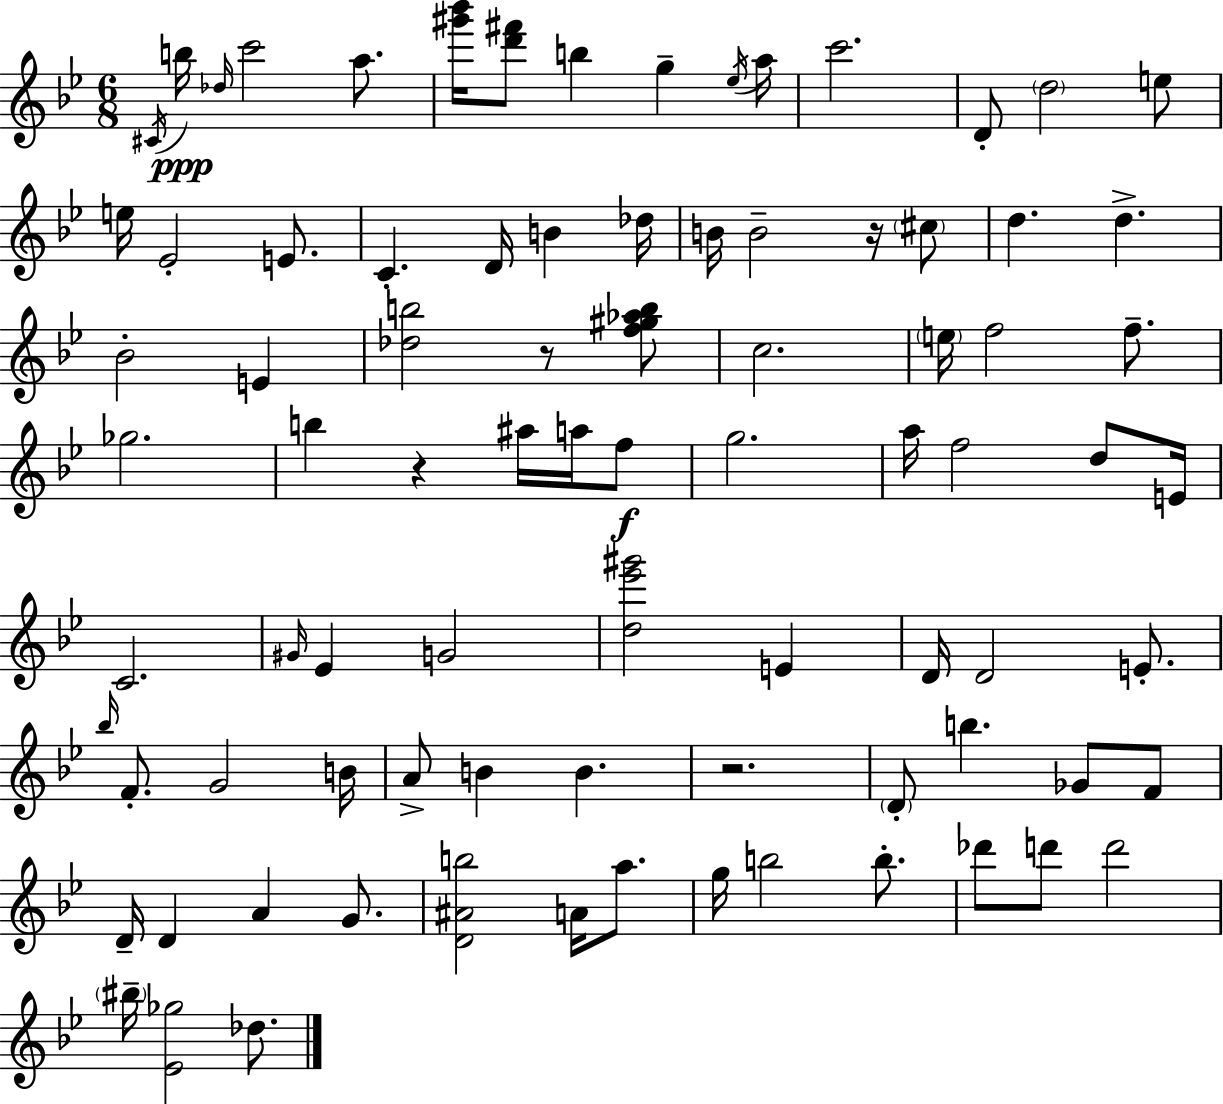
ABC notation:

X:1
T:
M:6/8
L:1/8
K:Gm
{/^C/2} !ppp!=b/2 {_d/2} =c'4 a3/2 | [^g'b']/2 [d'^f'] =b2 !tenuto!=g2 {/e/2} a/2 | c'6 | .D d4 =e |
=e/2 ._E4 =E3/2 | .C3 D/2 =B2 _d/2 | =B/2 !tenuto!=B4 z/2 ^c | d3 !accent!d3 |
.B4 =E2 | [_d=b]4 z [f^g_a=b] | c6 | =e/2 f4 !tenuto!f3/2 |
_g6 | =b2 z2 ^a/2 =a/2 !f!f | g6 | a/2 f4 d =E/2 |
C6 | {^G/2} E2 =G4 | [de'^g']4 =E2 | D/2 D4 .=E3/2 |
{b/2} .F3/2 G4 =B/2 | !accent!A =B2 =B3 | z6 | .D =b3 _G F |
!tenuto!D/2 D2 A2 G3/2 | [D^A=b]4 =A/2 =a3/2 | g/2 =b4 .=b3/2 | _d' =d' =d'4 |
!tenuto!^b/2 [E_g]4 _d3/2 |]